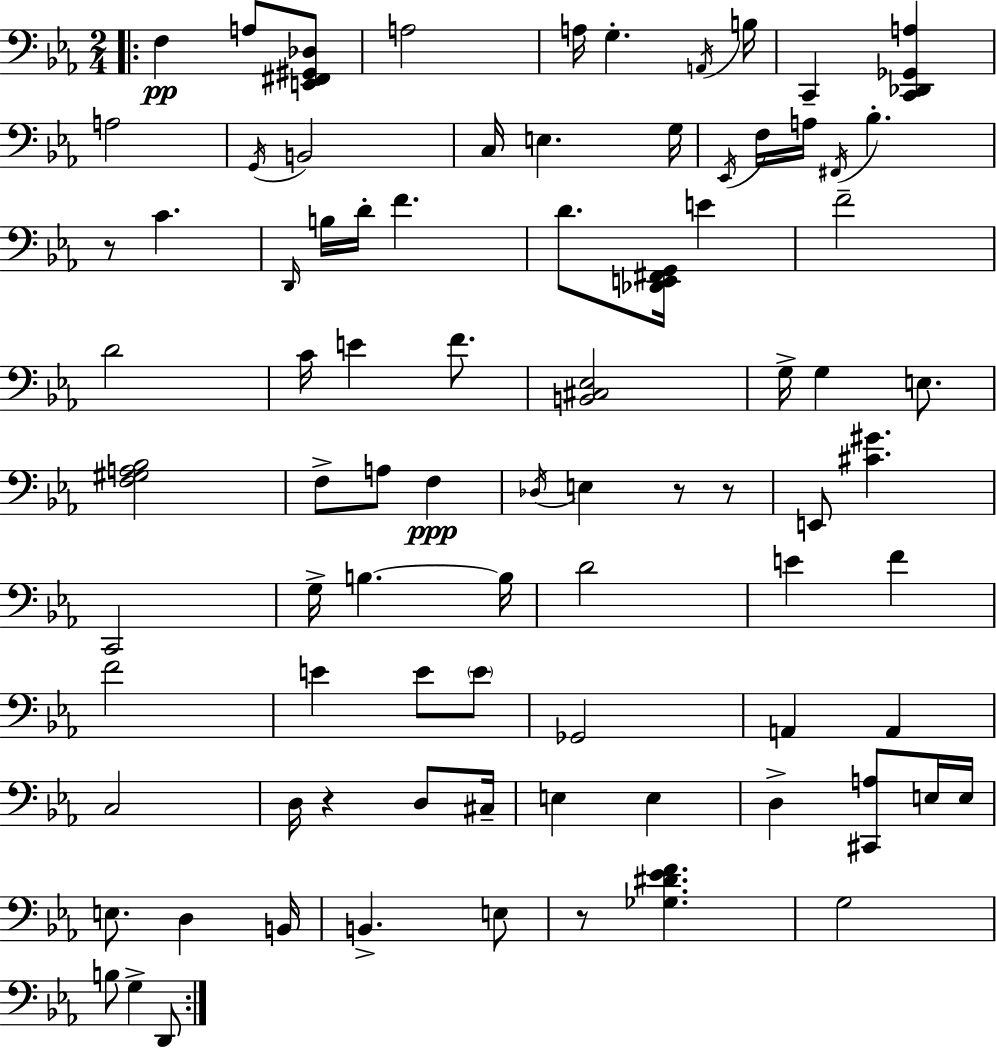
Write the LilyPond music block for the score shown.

{
  \clef bass
  \numericTimeSignature
  \time 2/4
  \key ees \major
  \repeat volta 2 { \bar ".|:" f4\pp a8 <e, fis, gis, des>8 | a2 | a16 g4.-. \acciaccatura { a,16 } b16 | c,4-- <c, des, ges, a>4 | \break a2 | \acciaccatura { g,16 } b,2 | c16 e4. g16 | \acciaccatura { ees,16 } f16 a16 \acciaccatura { fis,16 } bes4.-. | \break r8 c'4. | \grace { d,16 } b16 d'16-. f'4. | d'8. <des, e, fis, g,>16 e'4 | f'2-- | \break d'2 | c'16 e'4 f'8. | <b, cis ees>2 | g16-> g4 e8. | \break <f gis a bes>2 | f8-> a8 f4\ppp | \acciaccatura { des16 } e4 r8 r8 | e,8 <cis' gis'>4. | \break c,2 | g16-> b4.~ b16 | d'2 | e'4 f'4 | \break f'2 | e'4 e'8 \parenthesize e'8 | ges,2 | a,4 a,4 | \break c2 | d16 r4 d8 cis16-- | e4 e4 | d4-> <cis, a>8 e16 e16 | \break e8. d4 b,16 | b,4.-> e8 | r8 <ges dis' ees' f'>4. | g2 | \break b8 g4-> d,8 | }
}